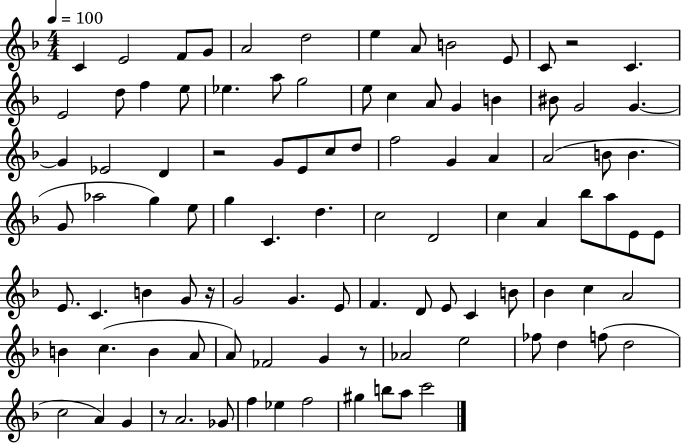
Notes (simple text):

C4/q E4/h F4/e G4/e A4/h D5/h E5/q A4/e B4/h E4/e C4/e R/h C4/q. E4/h D5/e F5/q E5/e Eb5/q. A5/e G5/h E5/e C5/q A4/e G4/q B4/q B#4/e G4/h G4/q. G4/q Eb4/h D4/q R/h G4/e E4/e C5/e D5/e F5/h G4/q A4/q A4/h B4/e B4/q. G4/e Ab5/h G5/q E5/e G5/q C4/q. D5/q. C5/h D4/h C5/q A4/q Bb5/e A5/e E4/e E4/e E4/e. C4/q. B4/q G4/e R/s G4/h G4/q. E4/e F4/q. D4/e E4/e C4/q B4/e Bb4/q C5/q A4/h B4/q C5/q. B4/q A4/e A4/e Fb4/h G4/q R/e Ab4/h E5/h Fb5/e D5/q F5/e D5/h C5/h A4/q G4/q R/e A4/h. Gb4/e F5/q Eb5/q F5/h G#5/q B5/e A5/e C6/h